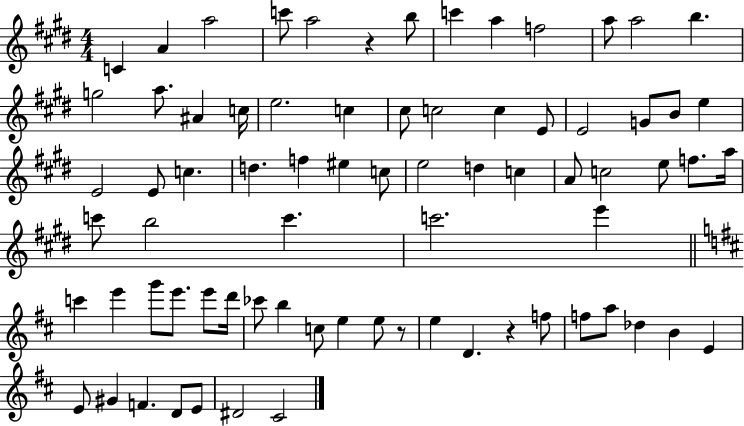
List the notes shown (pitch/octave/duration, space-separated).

C4/q A4/q A5/h C6/e A5/h R/q B5/e C6/q A5/q F5/h A5/e A5/h B5/q. G5/h A5/e. A#4/q C5/s E5/h. C5/q C#5/e C5/h C5/q E4/e E4/h G4/e B4/e E5/q E4/h E4/e C5/q. D5/q. F5/q E#5/q C5/e E5/h D5/q C5/q A4/e C5/h E5/e F5/e. A5/s C6/e B5/h C6/q. C6/h. E6/q C6/q E6/q G6/e E6/e. E6/e D6/s Cb6/e B5/q C5/e E5/q E5/e R/e E5/q D4/q. R/q F5/e F5/e A5/e Db5/q B4/q E4/q E4/e G#4/q F4/q. D4/e E4/e D#4/h C#4/h